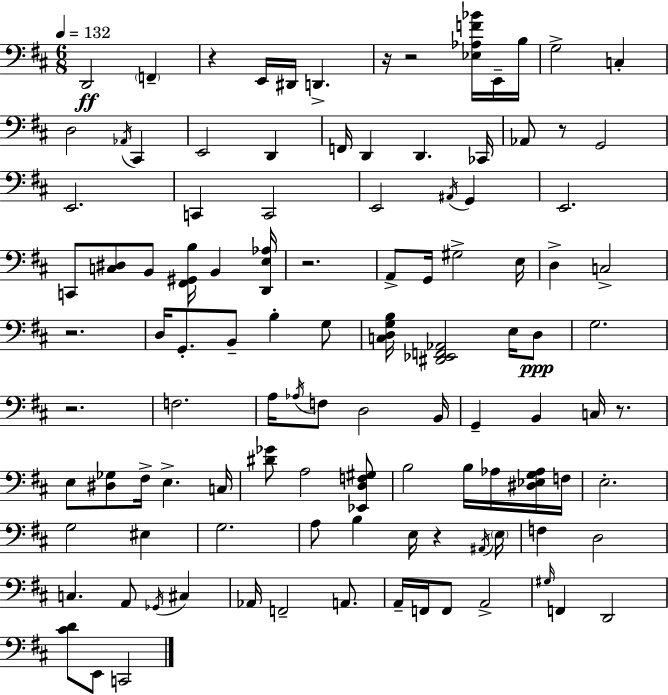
{
  \clef bass
  \numericTimeSignature
  \time 6/8
  \key d \major
  \tempo 4 = 132
  d,2\ff \parenthesize f,4-- | r4 e,16 dis,16 d,4.-> | r16 r2 <ees aes f' bes'>16 e,16-- b16 | g2-> c4-. | \break d2 \acciaccatura { aes,16 } cis,4 | e,2 d,4 | f,16 d,4 d,4. ces,16 | aes,8 r8 g,2 | \break e,2. | c,4 c,2 | e,2 \acciaccatura { ais,16 } g,4 | e,2. | \break c,8 <c dis>8 b,8 <fis, gis, b>16 b,4 <d, e aes>16 | r2. | a,8-> g,16 gis2-> e16 | d4-> c2-> | \break r2. | d16 g,8.-. b,8-- b4-. g8 | <c d g b>16 <dis, ees, f, aes,>2 e16 d8\ppp | g2. | \break r2. | f2. | a16 \acciaccatura { aes16 } f8 d2 b,16 | g,4-- b,4 c16 r8. | \break e8 <dis ges>8 fis16-> e4.-> c16 | <dis' ges'>8 a2 <ees, d f gis>8 | b2 b16 aes16 <dis ees g aes>16 f16 | e2.-. | \break g2 eis4 | g2. | a8 b4 e16 r4 \acciaccatura { ais,16 } \parenthesize e16 | f4 d2 | \break c4. a,8 \acciaccatura { ges,16 } cis4 | aes,16 f,2-- a,8. | a,16-- f,16 f,8 a,2-> | \grace { gis16 } f,4 d,2 | \break <cis' d'>8 e,8 c,2 | \bar "|."
}